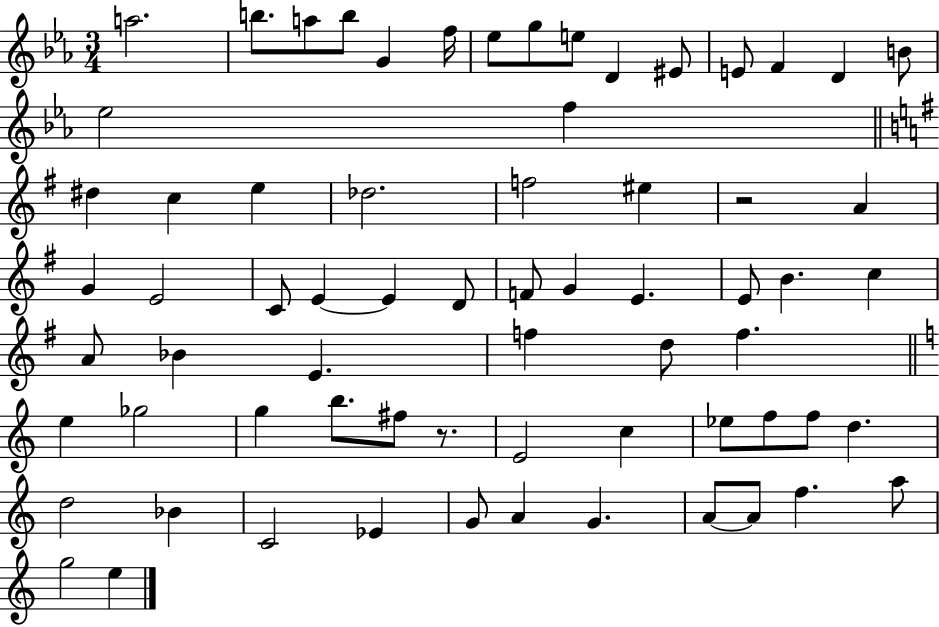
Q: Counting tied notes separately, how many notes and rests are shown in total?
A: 68